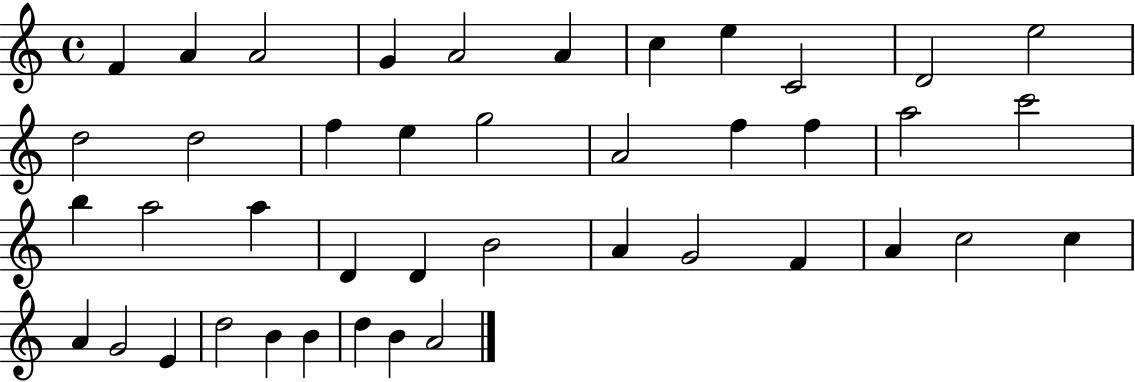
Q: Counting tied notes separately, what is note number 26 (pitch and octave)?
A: D4